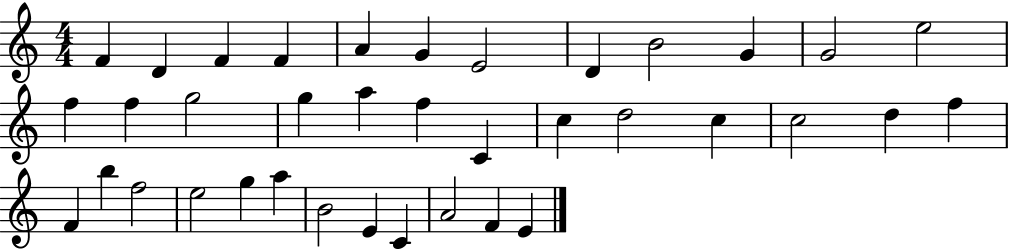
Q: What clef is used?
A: treble